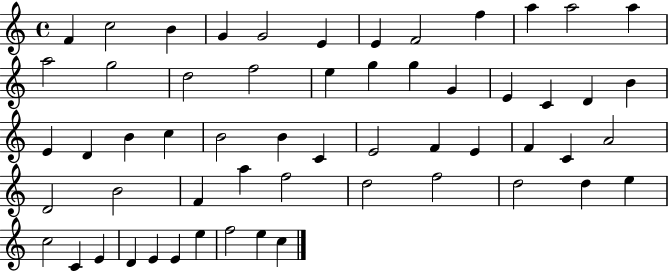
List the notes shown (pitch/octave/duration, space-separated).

F4/q C5/h B4/q G4/q G4/h E4/q E4/q F4/h F5/q A5/q A5/h A5/q A5/h G5/h D5/h F5/h E5/q G5/q G5/q G4/q E4/q C4/q D4/q B4/q E4/q D4/q B4/q C5/q B4/h B4/q C4/q E4/h F4/q E4/q F4/q C4/q A4/h D4/h B4/h F4/q A5/q F5/h D5/h F5/h D5/h D5/q E5/q C5/h C4/q E4/q D4/q E4/q E4/q E5/q F5/h E5/q C5/q